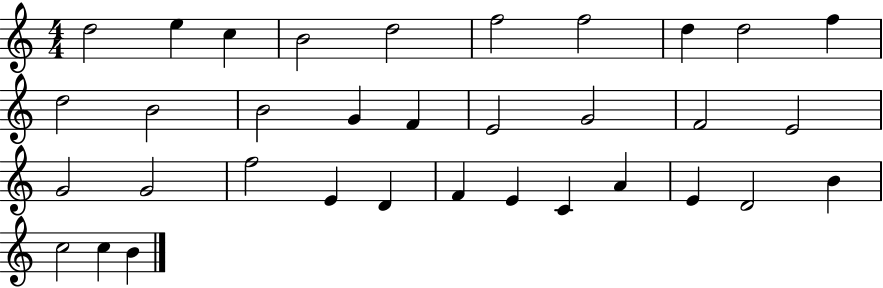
{
  \clef treble
  \numericTimeSignature
  \time 4/4
  \key c \major
  d''2 e''4 c''4 | b'2 d''2 | f''2 f''2 | d''4 d''2 f''4 | \break d''2 b'2 | b'2 g'4 f'4 | e'2 g'2 | f'2 e'2 | \break g'2 g'2 | f''2 e'4 d'4 | f'4 e'4 c'4 a'4 | e'4 d'2 b'4 | \break c''2 c''4 b'4 | \bar "|."
}